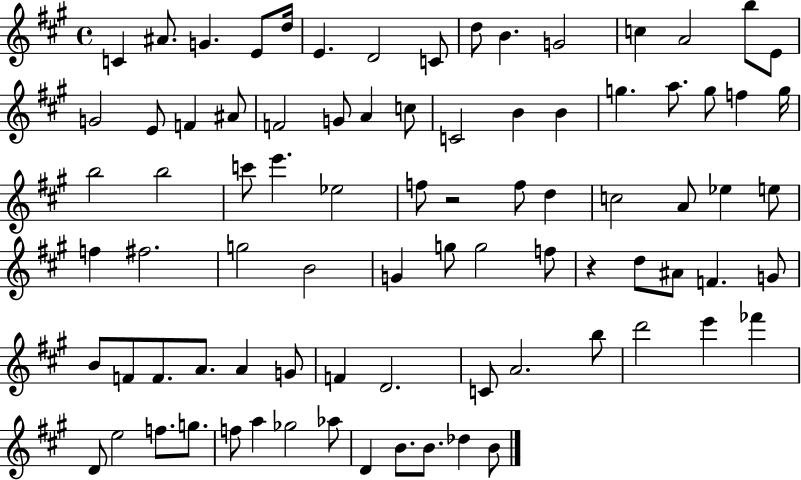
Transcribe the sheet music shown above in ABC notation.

X:1
T:
M:C
L:1/8
K:A
=C2 ^A3/2 =G3 E d/2 | E3 D4 =C | d B3 =G4 | =c2 A4 b E |
=G4 E =F2 ^A | =F4 =G A2 =c | =C4 B2 B2 | =g3 a3/2 =g =f2 =g/2 |
b4 b4 | =c' e'3 _e4 | =f z4 =f d2 | =c4 A _e2 =e |
=f2 ^f6 | =g4 B4 | =G2 =g =g4 =f | z2 d ^A =F3 =G |
B =F =F3/2 A3/2 A2 =G | =F2 D6 | =C A6 b | d'4 e'2 _f'2 |
D e4 =f3/2 =g3/2 | =f a2 _g4 _a | D2 B3/2 B3/2 _d2 B |]